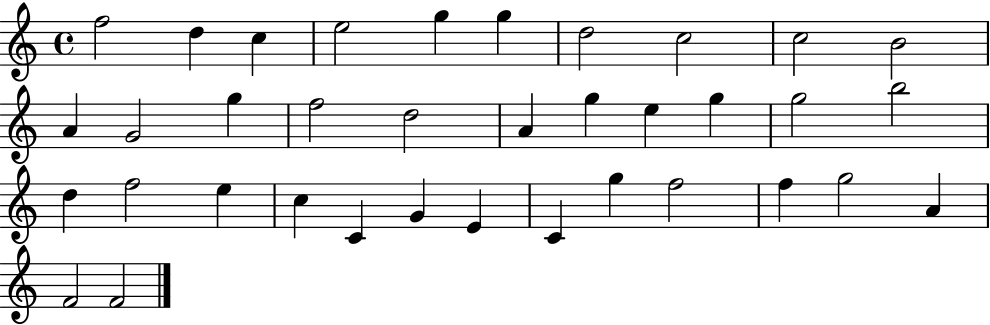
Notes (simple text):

F5/h D5/q C5/q E5/h G5/q G5/q D5/h C5/h C5/h B4/h A4/q G4/h G5/q F5/h D5/h A4/q G5/q E5/q G5/q G5/h B5/h D5/q F5/h E5/q C5/q C4/q G4/q E4/q C4/q G5/q F5/h F5/q G5/h A4/q F4/h F4/h